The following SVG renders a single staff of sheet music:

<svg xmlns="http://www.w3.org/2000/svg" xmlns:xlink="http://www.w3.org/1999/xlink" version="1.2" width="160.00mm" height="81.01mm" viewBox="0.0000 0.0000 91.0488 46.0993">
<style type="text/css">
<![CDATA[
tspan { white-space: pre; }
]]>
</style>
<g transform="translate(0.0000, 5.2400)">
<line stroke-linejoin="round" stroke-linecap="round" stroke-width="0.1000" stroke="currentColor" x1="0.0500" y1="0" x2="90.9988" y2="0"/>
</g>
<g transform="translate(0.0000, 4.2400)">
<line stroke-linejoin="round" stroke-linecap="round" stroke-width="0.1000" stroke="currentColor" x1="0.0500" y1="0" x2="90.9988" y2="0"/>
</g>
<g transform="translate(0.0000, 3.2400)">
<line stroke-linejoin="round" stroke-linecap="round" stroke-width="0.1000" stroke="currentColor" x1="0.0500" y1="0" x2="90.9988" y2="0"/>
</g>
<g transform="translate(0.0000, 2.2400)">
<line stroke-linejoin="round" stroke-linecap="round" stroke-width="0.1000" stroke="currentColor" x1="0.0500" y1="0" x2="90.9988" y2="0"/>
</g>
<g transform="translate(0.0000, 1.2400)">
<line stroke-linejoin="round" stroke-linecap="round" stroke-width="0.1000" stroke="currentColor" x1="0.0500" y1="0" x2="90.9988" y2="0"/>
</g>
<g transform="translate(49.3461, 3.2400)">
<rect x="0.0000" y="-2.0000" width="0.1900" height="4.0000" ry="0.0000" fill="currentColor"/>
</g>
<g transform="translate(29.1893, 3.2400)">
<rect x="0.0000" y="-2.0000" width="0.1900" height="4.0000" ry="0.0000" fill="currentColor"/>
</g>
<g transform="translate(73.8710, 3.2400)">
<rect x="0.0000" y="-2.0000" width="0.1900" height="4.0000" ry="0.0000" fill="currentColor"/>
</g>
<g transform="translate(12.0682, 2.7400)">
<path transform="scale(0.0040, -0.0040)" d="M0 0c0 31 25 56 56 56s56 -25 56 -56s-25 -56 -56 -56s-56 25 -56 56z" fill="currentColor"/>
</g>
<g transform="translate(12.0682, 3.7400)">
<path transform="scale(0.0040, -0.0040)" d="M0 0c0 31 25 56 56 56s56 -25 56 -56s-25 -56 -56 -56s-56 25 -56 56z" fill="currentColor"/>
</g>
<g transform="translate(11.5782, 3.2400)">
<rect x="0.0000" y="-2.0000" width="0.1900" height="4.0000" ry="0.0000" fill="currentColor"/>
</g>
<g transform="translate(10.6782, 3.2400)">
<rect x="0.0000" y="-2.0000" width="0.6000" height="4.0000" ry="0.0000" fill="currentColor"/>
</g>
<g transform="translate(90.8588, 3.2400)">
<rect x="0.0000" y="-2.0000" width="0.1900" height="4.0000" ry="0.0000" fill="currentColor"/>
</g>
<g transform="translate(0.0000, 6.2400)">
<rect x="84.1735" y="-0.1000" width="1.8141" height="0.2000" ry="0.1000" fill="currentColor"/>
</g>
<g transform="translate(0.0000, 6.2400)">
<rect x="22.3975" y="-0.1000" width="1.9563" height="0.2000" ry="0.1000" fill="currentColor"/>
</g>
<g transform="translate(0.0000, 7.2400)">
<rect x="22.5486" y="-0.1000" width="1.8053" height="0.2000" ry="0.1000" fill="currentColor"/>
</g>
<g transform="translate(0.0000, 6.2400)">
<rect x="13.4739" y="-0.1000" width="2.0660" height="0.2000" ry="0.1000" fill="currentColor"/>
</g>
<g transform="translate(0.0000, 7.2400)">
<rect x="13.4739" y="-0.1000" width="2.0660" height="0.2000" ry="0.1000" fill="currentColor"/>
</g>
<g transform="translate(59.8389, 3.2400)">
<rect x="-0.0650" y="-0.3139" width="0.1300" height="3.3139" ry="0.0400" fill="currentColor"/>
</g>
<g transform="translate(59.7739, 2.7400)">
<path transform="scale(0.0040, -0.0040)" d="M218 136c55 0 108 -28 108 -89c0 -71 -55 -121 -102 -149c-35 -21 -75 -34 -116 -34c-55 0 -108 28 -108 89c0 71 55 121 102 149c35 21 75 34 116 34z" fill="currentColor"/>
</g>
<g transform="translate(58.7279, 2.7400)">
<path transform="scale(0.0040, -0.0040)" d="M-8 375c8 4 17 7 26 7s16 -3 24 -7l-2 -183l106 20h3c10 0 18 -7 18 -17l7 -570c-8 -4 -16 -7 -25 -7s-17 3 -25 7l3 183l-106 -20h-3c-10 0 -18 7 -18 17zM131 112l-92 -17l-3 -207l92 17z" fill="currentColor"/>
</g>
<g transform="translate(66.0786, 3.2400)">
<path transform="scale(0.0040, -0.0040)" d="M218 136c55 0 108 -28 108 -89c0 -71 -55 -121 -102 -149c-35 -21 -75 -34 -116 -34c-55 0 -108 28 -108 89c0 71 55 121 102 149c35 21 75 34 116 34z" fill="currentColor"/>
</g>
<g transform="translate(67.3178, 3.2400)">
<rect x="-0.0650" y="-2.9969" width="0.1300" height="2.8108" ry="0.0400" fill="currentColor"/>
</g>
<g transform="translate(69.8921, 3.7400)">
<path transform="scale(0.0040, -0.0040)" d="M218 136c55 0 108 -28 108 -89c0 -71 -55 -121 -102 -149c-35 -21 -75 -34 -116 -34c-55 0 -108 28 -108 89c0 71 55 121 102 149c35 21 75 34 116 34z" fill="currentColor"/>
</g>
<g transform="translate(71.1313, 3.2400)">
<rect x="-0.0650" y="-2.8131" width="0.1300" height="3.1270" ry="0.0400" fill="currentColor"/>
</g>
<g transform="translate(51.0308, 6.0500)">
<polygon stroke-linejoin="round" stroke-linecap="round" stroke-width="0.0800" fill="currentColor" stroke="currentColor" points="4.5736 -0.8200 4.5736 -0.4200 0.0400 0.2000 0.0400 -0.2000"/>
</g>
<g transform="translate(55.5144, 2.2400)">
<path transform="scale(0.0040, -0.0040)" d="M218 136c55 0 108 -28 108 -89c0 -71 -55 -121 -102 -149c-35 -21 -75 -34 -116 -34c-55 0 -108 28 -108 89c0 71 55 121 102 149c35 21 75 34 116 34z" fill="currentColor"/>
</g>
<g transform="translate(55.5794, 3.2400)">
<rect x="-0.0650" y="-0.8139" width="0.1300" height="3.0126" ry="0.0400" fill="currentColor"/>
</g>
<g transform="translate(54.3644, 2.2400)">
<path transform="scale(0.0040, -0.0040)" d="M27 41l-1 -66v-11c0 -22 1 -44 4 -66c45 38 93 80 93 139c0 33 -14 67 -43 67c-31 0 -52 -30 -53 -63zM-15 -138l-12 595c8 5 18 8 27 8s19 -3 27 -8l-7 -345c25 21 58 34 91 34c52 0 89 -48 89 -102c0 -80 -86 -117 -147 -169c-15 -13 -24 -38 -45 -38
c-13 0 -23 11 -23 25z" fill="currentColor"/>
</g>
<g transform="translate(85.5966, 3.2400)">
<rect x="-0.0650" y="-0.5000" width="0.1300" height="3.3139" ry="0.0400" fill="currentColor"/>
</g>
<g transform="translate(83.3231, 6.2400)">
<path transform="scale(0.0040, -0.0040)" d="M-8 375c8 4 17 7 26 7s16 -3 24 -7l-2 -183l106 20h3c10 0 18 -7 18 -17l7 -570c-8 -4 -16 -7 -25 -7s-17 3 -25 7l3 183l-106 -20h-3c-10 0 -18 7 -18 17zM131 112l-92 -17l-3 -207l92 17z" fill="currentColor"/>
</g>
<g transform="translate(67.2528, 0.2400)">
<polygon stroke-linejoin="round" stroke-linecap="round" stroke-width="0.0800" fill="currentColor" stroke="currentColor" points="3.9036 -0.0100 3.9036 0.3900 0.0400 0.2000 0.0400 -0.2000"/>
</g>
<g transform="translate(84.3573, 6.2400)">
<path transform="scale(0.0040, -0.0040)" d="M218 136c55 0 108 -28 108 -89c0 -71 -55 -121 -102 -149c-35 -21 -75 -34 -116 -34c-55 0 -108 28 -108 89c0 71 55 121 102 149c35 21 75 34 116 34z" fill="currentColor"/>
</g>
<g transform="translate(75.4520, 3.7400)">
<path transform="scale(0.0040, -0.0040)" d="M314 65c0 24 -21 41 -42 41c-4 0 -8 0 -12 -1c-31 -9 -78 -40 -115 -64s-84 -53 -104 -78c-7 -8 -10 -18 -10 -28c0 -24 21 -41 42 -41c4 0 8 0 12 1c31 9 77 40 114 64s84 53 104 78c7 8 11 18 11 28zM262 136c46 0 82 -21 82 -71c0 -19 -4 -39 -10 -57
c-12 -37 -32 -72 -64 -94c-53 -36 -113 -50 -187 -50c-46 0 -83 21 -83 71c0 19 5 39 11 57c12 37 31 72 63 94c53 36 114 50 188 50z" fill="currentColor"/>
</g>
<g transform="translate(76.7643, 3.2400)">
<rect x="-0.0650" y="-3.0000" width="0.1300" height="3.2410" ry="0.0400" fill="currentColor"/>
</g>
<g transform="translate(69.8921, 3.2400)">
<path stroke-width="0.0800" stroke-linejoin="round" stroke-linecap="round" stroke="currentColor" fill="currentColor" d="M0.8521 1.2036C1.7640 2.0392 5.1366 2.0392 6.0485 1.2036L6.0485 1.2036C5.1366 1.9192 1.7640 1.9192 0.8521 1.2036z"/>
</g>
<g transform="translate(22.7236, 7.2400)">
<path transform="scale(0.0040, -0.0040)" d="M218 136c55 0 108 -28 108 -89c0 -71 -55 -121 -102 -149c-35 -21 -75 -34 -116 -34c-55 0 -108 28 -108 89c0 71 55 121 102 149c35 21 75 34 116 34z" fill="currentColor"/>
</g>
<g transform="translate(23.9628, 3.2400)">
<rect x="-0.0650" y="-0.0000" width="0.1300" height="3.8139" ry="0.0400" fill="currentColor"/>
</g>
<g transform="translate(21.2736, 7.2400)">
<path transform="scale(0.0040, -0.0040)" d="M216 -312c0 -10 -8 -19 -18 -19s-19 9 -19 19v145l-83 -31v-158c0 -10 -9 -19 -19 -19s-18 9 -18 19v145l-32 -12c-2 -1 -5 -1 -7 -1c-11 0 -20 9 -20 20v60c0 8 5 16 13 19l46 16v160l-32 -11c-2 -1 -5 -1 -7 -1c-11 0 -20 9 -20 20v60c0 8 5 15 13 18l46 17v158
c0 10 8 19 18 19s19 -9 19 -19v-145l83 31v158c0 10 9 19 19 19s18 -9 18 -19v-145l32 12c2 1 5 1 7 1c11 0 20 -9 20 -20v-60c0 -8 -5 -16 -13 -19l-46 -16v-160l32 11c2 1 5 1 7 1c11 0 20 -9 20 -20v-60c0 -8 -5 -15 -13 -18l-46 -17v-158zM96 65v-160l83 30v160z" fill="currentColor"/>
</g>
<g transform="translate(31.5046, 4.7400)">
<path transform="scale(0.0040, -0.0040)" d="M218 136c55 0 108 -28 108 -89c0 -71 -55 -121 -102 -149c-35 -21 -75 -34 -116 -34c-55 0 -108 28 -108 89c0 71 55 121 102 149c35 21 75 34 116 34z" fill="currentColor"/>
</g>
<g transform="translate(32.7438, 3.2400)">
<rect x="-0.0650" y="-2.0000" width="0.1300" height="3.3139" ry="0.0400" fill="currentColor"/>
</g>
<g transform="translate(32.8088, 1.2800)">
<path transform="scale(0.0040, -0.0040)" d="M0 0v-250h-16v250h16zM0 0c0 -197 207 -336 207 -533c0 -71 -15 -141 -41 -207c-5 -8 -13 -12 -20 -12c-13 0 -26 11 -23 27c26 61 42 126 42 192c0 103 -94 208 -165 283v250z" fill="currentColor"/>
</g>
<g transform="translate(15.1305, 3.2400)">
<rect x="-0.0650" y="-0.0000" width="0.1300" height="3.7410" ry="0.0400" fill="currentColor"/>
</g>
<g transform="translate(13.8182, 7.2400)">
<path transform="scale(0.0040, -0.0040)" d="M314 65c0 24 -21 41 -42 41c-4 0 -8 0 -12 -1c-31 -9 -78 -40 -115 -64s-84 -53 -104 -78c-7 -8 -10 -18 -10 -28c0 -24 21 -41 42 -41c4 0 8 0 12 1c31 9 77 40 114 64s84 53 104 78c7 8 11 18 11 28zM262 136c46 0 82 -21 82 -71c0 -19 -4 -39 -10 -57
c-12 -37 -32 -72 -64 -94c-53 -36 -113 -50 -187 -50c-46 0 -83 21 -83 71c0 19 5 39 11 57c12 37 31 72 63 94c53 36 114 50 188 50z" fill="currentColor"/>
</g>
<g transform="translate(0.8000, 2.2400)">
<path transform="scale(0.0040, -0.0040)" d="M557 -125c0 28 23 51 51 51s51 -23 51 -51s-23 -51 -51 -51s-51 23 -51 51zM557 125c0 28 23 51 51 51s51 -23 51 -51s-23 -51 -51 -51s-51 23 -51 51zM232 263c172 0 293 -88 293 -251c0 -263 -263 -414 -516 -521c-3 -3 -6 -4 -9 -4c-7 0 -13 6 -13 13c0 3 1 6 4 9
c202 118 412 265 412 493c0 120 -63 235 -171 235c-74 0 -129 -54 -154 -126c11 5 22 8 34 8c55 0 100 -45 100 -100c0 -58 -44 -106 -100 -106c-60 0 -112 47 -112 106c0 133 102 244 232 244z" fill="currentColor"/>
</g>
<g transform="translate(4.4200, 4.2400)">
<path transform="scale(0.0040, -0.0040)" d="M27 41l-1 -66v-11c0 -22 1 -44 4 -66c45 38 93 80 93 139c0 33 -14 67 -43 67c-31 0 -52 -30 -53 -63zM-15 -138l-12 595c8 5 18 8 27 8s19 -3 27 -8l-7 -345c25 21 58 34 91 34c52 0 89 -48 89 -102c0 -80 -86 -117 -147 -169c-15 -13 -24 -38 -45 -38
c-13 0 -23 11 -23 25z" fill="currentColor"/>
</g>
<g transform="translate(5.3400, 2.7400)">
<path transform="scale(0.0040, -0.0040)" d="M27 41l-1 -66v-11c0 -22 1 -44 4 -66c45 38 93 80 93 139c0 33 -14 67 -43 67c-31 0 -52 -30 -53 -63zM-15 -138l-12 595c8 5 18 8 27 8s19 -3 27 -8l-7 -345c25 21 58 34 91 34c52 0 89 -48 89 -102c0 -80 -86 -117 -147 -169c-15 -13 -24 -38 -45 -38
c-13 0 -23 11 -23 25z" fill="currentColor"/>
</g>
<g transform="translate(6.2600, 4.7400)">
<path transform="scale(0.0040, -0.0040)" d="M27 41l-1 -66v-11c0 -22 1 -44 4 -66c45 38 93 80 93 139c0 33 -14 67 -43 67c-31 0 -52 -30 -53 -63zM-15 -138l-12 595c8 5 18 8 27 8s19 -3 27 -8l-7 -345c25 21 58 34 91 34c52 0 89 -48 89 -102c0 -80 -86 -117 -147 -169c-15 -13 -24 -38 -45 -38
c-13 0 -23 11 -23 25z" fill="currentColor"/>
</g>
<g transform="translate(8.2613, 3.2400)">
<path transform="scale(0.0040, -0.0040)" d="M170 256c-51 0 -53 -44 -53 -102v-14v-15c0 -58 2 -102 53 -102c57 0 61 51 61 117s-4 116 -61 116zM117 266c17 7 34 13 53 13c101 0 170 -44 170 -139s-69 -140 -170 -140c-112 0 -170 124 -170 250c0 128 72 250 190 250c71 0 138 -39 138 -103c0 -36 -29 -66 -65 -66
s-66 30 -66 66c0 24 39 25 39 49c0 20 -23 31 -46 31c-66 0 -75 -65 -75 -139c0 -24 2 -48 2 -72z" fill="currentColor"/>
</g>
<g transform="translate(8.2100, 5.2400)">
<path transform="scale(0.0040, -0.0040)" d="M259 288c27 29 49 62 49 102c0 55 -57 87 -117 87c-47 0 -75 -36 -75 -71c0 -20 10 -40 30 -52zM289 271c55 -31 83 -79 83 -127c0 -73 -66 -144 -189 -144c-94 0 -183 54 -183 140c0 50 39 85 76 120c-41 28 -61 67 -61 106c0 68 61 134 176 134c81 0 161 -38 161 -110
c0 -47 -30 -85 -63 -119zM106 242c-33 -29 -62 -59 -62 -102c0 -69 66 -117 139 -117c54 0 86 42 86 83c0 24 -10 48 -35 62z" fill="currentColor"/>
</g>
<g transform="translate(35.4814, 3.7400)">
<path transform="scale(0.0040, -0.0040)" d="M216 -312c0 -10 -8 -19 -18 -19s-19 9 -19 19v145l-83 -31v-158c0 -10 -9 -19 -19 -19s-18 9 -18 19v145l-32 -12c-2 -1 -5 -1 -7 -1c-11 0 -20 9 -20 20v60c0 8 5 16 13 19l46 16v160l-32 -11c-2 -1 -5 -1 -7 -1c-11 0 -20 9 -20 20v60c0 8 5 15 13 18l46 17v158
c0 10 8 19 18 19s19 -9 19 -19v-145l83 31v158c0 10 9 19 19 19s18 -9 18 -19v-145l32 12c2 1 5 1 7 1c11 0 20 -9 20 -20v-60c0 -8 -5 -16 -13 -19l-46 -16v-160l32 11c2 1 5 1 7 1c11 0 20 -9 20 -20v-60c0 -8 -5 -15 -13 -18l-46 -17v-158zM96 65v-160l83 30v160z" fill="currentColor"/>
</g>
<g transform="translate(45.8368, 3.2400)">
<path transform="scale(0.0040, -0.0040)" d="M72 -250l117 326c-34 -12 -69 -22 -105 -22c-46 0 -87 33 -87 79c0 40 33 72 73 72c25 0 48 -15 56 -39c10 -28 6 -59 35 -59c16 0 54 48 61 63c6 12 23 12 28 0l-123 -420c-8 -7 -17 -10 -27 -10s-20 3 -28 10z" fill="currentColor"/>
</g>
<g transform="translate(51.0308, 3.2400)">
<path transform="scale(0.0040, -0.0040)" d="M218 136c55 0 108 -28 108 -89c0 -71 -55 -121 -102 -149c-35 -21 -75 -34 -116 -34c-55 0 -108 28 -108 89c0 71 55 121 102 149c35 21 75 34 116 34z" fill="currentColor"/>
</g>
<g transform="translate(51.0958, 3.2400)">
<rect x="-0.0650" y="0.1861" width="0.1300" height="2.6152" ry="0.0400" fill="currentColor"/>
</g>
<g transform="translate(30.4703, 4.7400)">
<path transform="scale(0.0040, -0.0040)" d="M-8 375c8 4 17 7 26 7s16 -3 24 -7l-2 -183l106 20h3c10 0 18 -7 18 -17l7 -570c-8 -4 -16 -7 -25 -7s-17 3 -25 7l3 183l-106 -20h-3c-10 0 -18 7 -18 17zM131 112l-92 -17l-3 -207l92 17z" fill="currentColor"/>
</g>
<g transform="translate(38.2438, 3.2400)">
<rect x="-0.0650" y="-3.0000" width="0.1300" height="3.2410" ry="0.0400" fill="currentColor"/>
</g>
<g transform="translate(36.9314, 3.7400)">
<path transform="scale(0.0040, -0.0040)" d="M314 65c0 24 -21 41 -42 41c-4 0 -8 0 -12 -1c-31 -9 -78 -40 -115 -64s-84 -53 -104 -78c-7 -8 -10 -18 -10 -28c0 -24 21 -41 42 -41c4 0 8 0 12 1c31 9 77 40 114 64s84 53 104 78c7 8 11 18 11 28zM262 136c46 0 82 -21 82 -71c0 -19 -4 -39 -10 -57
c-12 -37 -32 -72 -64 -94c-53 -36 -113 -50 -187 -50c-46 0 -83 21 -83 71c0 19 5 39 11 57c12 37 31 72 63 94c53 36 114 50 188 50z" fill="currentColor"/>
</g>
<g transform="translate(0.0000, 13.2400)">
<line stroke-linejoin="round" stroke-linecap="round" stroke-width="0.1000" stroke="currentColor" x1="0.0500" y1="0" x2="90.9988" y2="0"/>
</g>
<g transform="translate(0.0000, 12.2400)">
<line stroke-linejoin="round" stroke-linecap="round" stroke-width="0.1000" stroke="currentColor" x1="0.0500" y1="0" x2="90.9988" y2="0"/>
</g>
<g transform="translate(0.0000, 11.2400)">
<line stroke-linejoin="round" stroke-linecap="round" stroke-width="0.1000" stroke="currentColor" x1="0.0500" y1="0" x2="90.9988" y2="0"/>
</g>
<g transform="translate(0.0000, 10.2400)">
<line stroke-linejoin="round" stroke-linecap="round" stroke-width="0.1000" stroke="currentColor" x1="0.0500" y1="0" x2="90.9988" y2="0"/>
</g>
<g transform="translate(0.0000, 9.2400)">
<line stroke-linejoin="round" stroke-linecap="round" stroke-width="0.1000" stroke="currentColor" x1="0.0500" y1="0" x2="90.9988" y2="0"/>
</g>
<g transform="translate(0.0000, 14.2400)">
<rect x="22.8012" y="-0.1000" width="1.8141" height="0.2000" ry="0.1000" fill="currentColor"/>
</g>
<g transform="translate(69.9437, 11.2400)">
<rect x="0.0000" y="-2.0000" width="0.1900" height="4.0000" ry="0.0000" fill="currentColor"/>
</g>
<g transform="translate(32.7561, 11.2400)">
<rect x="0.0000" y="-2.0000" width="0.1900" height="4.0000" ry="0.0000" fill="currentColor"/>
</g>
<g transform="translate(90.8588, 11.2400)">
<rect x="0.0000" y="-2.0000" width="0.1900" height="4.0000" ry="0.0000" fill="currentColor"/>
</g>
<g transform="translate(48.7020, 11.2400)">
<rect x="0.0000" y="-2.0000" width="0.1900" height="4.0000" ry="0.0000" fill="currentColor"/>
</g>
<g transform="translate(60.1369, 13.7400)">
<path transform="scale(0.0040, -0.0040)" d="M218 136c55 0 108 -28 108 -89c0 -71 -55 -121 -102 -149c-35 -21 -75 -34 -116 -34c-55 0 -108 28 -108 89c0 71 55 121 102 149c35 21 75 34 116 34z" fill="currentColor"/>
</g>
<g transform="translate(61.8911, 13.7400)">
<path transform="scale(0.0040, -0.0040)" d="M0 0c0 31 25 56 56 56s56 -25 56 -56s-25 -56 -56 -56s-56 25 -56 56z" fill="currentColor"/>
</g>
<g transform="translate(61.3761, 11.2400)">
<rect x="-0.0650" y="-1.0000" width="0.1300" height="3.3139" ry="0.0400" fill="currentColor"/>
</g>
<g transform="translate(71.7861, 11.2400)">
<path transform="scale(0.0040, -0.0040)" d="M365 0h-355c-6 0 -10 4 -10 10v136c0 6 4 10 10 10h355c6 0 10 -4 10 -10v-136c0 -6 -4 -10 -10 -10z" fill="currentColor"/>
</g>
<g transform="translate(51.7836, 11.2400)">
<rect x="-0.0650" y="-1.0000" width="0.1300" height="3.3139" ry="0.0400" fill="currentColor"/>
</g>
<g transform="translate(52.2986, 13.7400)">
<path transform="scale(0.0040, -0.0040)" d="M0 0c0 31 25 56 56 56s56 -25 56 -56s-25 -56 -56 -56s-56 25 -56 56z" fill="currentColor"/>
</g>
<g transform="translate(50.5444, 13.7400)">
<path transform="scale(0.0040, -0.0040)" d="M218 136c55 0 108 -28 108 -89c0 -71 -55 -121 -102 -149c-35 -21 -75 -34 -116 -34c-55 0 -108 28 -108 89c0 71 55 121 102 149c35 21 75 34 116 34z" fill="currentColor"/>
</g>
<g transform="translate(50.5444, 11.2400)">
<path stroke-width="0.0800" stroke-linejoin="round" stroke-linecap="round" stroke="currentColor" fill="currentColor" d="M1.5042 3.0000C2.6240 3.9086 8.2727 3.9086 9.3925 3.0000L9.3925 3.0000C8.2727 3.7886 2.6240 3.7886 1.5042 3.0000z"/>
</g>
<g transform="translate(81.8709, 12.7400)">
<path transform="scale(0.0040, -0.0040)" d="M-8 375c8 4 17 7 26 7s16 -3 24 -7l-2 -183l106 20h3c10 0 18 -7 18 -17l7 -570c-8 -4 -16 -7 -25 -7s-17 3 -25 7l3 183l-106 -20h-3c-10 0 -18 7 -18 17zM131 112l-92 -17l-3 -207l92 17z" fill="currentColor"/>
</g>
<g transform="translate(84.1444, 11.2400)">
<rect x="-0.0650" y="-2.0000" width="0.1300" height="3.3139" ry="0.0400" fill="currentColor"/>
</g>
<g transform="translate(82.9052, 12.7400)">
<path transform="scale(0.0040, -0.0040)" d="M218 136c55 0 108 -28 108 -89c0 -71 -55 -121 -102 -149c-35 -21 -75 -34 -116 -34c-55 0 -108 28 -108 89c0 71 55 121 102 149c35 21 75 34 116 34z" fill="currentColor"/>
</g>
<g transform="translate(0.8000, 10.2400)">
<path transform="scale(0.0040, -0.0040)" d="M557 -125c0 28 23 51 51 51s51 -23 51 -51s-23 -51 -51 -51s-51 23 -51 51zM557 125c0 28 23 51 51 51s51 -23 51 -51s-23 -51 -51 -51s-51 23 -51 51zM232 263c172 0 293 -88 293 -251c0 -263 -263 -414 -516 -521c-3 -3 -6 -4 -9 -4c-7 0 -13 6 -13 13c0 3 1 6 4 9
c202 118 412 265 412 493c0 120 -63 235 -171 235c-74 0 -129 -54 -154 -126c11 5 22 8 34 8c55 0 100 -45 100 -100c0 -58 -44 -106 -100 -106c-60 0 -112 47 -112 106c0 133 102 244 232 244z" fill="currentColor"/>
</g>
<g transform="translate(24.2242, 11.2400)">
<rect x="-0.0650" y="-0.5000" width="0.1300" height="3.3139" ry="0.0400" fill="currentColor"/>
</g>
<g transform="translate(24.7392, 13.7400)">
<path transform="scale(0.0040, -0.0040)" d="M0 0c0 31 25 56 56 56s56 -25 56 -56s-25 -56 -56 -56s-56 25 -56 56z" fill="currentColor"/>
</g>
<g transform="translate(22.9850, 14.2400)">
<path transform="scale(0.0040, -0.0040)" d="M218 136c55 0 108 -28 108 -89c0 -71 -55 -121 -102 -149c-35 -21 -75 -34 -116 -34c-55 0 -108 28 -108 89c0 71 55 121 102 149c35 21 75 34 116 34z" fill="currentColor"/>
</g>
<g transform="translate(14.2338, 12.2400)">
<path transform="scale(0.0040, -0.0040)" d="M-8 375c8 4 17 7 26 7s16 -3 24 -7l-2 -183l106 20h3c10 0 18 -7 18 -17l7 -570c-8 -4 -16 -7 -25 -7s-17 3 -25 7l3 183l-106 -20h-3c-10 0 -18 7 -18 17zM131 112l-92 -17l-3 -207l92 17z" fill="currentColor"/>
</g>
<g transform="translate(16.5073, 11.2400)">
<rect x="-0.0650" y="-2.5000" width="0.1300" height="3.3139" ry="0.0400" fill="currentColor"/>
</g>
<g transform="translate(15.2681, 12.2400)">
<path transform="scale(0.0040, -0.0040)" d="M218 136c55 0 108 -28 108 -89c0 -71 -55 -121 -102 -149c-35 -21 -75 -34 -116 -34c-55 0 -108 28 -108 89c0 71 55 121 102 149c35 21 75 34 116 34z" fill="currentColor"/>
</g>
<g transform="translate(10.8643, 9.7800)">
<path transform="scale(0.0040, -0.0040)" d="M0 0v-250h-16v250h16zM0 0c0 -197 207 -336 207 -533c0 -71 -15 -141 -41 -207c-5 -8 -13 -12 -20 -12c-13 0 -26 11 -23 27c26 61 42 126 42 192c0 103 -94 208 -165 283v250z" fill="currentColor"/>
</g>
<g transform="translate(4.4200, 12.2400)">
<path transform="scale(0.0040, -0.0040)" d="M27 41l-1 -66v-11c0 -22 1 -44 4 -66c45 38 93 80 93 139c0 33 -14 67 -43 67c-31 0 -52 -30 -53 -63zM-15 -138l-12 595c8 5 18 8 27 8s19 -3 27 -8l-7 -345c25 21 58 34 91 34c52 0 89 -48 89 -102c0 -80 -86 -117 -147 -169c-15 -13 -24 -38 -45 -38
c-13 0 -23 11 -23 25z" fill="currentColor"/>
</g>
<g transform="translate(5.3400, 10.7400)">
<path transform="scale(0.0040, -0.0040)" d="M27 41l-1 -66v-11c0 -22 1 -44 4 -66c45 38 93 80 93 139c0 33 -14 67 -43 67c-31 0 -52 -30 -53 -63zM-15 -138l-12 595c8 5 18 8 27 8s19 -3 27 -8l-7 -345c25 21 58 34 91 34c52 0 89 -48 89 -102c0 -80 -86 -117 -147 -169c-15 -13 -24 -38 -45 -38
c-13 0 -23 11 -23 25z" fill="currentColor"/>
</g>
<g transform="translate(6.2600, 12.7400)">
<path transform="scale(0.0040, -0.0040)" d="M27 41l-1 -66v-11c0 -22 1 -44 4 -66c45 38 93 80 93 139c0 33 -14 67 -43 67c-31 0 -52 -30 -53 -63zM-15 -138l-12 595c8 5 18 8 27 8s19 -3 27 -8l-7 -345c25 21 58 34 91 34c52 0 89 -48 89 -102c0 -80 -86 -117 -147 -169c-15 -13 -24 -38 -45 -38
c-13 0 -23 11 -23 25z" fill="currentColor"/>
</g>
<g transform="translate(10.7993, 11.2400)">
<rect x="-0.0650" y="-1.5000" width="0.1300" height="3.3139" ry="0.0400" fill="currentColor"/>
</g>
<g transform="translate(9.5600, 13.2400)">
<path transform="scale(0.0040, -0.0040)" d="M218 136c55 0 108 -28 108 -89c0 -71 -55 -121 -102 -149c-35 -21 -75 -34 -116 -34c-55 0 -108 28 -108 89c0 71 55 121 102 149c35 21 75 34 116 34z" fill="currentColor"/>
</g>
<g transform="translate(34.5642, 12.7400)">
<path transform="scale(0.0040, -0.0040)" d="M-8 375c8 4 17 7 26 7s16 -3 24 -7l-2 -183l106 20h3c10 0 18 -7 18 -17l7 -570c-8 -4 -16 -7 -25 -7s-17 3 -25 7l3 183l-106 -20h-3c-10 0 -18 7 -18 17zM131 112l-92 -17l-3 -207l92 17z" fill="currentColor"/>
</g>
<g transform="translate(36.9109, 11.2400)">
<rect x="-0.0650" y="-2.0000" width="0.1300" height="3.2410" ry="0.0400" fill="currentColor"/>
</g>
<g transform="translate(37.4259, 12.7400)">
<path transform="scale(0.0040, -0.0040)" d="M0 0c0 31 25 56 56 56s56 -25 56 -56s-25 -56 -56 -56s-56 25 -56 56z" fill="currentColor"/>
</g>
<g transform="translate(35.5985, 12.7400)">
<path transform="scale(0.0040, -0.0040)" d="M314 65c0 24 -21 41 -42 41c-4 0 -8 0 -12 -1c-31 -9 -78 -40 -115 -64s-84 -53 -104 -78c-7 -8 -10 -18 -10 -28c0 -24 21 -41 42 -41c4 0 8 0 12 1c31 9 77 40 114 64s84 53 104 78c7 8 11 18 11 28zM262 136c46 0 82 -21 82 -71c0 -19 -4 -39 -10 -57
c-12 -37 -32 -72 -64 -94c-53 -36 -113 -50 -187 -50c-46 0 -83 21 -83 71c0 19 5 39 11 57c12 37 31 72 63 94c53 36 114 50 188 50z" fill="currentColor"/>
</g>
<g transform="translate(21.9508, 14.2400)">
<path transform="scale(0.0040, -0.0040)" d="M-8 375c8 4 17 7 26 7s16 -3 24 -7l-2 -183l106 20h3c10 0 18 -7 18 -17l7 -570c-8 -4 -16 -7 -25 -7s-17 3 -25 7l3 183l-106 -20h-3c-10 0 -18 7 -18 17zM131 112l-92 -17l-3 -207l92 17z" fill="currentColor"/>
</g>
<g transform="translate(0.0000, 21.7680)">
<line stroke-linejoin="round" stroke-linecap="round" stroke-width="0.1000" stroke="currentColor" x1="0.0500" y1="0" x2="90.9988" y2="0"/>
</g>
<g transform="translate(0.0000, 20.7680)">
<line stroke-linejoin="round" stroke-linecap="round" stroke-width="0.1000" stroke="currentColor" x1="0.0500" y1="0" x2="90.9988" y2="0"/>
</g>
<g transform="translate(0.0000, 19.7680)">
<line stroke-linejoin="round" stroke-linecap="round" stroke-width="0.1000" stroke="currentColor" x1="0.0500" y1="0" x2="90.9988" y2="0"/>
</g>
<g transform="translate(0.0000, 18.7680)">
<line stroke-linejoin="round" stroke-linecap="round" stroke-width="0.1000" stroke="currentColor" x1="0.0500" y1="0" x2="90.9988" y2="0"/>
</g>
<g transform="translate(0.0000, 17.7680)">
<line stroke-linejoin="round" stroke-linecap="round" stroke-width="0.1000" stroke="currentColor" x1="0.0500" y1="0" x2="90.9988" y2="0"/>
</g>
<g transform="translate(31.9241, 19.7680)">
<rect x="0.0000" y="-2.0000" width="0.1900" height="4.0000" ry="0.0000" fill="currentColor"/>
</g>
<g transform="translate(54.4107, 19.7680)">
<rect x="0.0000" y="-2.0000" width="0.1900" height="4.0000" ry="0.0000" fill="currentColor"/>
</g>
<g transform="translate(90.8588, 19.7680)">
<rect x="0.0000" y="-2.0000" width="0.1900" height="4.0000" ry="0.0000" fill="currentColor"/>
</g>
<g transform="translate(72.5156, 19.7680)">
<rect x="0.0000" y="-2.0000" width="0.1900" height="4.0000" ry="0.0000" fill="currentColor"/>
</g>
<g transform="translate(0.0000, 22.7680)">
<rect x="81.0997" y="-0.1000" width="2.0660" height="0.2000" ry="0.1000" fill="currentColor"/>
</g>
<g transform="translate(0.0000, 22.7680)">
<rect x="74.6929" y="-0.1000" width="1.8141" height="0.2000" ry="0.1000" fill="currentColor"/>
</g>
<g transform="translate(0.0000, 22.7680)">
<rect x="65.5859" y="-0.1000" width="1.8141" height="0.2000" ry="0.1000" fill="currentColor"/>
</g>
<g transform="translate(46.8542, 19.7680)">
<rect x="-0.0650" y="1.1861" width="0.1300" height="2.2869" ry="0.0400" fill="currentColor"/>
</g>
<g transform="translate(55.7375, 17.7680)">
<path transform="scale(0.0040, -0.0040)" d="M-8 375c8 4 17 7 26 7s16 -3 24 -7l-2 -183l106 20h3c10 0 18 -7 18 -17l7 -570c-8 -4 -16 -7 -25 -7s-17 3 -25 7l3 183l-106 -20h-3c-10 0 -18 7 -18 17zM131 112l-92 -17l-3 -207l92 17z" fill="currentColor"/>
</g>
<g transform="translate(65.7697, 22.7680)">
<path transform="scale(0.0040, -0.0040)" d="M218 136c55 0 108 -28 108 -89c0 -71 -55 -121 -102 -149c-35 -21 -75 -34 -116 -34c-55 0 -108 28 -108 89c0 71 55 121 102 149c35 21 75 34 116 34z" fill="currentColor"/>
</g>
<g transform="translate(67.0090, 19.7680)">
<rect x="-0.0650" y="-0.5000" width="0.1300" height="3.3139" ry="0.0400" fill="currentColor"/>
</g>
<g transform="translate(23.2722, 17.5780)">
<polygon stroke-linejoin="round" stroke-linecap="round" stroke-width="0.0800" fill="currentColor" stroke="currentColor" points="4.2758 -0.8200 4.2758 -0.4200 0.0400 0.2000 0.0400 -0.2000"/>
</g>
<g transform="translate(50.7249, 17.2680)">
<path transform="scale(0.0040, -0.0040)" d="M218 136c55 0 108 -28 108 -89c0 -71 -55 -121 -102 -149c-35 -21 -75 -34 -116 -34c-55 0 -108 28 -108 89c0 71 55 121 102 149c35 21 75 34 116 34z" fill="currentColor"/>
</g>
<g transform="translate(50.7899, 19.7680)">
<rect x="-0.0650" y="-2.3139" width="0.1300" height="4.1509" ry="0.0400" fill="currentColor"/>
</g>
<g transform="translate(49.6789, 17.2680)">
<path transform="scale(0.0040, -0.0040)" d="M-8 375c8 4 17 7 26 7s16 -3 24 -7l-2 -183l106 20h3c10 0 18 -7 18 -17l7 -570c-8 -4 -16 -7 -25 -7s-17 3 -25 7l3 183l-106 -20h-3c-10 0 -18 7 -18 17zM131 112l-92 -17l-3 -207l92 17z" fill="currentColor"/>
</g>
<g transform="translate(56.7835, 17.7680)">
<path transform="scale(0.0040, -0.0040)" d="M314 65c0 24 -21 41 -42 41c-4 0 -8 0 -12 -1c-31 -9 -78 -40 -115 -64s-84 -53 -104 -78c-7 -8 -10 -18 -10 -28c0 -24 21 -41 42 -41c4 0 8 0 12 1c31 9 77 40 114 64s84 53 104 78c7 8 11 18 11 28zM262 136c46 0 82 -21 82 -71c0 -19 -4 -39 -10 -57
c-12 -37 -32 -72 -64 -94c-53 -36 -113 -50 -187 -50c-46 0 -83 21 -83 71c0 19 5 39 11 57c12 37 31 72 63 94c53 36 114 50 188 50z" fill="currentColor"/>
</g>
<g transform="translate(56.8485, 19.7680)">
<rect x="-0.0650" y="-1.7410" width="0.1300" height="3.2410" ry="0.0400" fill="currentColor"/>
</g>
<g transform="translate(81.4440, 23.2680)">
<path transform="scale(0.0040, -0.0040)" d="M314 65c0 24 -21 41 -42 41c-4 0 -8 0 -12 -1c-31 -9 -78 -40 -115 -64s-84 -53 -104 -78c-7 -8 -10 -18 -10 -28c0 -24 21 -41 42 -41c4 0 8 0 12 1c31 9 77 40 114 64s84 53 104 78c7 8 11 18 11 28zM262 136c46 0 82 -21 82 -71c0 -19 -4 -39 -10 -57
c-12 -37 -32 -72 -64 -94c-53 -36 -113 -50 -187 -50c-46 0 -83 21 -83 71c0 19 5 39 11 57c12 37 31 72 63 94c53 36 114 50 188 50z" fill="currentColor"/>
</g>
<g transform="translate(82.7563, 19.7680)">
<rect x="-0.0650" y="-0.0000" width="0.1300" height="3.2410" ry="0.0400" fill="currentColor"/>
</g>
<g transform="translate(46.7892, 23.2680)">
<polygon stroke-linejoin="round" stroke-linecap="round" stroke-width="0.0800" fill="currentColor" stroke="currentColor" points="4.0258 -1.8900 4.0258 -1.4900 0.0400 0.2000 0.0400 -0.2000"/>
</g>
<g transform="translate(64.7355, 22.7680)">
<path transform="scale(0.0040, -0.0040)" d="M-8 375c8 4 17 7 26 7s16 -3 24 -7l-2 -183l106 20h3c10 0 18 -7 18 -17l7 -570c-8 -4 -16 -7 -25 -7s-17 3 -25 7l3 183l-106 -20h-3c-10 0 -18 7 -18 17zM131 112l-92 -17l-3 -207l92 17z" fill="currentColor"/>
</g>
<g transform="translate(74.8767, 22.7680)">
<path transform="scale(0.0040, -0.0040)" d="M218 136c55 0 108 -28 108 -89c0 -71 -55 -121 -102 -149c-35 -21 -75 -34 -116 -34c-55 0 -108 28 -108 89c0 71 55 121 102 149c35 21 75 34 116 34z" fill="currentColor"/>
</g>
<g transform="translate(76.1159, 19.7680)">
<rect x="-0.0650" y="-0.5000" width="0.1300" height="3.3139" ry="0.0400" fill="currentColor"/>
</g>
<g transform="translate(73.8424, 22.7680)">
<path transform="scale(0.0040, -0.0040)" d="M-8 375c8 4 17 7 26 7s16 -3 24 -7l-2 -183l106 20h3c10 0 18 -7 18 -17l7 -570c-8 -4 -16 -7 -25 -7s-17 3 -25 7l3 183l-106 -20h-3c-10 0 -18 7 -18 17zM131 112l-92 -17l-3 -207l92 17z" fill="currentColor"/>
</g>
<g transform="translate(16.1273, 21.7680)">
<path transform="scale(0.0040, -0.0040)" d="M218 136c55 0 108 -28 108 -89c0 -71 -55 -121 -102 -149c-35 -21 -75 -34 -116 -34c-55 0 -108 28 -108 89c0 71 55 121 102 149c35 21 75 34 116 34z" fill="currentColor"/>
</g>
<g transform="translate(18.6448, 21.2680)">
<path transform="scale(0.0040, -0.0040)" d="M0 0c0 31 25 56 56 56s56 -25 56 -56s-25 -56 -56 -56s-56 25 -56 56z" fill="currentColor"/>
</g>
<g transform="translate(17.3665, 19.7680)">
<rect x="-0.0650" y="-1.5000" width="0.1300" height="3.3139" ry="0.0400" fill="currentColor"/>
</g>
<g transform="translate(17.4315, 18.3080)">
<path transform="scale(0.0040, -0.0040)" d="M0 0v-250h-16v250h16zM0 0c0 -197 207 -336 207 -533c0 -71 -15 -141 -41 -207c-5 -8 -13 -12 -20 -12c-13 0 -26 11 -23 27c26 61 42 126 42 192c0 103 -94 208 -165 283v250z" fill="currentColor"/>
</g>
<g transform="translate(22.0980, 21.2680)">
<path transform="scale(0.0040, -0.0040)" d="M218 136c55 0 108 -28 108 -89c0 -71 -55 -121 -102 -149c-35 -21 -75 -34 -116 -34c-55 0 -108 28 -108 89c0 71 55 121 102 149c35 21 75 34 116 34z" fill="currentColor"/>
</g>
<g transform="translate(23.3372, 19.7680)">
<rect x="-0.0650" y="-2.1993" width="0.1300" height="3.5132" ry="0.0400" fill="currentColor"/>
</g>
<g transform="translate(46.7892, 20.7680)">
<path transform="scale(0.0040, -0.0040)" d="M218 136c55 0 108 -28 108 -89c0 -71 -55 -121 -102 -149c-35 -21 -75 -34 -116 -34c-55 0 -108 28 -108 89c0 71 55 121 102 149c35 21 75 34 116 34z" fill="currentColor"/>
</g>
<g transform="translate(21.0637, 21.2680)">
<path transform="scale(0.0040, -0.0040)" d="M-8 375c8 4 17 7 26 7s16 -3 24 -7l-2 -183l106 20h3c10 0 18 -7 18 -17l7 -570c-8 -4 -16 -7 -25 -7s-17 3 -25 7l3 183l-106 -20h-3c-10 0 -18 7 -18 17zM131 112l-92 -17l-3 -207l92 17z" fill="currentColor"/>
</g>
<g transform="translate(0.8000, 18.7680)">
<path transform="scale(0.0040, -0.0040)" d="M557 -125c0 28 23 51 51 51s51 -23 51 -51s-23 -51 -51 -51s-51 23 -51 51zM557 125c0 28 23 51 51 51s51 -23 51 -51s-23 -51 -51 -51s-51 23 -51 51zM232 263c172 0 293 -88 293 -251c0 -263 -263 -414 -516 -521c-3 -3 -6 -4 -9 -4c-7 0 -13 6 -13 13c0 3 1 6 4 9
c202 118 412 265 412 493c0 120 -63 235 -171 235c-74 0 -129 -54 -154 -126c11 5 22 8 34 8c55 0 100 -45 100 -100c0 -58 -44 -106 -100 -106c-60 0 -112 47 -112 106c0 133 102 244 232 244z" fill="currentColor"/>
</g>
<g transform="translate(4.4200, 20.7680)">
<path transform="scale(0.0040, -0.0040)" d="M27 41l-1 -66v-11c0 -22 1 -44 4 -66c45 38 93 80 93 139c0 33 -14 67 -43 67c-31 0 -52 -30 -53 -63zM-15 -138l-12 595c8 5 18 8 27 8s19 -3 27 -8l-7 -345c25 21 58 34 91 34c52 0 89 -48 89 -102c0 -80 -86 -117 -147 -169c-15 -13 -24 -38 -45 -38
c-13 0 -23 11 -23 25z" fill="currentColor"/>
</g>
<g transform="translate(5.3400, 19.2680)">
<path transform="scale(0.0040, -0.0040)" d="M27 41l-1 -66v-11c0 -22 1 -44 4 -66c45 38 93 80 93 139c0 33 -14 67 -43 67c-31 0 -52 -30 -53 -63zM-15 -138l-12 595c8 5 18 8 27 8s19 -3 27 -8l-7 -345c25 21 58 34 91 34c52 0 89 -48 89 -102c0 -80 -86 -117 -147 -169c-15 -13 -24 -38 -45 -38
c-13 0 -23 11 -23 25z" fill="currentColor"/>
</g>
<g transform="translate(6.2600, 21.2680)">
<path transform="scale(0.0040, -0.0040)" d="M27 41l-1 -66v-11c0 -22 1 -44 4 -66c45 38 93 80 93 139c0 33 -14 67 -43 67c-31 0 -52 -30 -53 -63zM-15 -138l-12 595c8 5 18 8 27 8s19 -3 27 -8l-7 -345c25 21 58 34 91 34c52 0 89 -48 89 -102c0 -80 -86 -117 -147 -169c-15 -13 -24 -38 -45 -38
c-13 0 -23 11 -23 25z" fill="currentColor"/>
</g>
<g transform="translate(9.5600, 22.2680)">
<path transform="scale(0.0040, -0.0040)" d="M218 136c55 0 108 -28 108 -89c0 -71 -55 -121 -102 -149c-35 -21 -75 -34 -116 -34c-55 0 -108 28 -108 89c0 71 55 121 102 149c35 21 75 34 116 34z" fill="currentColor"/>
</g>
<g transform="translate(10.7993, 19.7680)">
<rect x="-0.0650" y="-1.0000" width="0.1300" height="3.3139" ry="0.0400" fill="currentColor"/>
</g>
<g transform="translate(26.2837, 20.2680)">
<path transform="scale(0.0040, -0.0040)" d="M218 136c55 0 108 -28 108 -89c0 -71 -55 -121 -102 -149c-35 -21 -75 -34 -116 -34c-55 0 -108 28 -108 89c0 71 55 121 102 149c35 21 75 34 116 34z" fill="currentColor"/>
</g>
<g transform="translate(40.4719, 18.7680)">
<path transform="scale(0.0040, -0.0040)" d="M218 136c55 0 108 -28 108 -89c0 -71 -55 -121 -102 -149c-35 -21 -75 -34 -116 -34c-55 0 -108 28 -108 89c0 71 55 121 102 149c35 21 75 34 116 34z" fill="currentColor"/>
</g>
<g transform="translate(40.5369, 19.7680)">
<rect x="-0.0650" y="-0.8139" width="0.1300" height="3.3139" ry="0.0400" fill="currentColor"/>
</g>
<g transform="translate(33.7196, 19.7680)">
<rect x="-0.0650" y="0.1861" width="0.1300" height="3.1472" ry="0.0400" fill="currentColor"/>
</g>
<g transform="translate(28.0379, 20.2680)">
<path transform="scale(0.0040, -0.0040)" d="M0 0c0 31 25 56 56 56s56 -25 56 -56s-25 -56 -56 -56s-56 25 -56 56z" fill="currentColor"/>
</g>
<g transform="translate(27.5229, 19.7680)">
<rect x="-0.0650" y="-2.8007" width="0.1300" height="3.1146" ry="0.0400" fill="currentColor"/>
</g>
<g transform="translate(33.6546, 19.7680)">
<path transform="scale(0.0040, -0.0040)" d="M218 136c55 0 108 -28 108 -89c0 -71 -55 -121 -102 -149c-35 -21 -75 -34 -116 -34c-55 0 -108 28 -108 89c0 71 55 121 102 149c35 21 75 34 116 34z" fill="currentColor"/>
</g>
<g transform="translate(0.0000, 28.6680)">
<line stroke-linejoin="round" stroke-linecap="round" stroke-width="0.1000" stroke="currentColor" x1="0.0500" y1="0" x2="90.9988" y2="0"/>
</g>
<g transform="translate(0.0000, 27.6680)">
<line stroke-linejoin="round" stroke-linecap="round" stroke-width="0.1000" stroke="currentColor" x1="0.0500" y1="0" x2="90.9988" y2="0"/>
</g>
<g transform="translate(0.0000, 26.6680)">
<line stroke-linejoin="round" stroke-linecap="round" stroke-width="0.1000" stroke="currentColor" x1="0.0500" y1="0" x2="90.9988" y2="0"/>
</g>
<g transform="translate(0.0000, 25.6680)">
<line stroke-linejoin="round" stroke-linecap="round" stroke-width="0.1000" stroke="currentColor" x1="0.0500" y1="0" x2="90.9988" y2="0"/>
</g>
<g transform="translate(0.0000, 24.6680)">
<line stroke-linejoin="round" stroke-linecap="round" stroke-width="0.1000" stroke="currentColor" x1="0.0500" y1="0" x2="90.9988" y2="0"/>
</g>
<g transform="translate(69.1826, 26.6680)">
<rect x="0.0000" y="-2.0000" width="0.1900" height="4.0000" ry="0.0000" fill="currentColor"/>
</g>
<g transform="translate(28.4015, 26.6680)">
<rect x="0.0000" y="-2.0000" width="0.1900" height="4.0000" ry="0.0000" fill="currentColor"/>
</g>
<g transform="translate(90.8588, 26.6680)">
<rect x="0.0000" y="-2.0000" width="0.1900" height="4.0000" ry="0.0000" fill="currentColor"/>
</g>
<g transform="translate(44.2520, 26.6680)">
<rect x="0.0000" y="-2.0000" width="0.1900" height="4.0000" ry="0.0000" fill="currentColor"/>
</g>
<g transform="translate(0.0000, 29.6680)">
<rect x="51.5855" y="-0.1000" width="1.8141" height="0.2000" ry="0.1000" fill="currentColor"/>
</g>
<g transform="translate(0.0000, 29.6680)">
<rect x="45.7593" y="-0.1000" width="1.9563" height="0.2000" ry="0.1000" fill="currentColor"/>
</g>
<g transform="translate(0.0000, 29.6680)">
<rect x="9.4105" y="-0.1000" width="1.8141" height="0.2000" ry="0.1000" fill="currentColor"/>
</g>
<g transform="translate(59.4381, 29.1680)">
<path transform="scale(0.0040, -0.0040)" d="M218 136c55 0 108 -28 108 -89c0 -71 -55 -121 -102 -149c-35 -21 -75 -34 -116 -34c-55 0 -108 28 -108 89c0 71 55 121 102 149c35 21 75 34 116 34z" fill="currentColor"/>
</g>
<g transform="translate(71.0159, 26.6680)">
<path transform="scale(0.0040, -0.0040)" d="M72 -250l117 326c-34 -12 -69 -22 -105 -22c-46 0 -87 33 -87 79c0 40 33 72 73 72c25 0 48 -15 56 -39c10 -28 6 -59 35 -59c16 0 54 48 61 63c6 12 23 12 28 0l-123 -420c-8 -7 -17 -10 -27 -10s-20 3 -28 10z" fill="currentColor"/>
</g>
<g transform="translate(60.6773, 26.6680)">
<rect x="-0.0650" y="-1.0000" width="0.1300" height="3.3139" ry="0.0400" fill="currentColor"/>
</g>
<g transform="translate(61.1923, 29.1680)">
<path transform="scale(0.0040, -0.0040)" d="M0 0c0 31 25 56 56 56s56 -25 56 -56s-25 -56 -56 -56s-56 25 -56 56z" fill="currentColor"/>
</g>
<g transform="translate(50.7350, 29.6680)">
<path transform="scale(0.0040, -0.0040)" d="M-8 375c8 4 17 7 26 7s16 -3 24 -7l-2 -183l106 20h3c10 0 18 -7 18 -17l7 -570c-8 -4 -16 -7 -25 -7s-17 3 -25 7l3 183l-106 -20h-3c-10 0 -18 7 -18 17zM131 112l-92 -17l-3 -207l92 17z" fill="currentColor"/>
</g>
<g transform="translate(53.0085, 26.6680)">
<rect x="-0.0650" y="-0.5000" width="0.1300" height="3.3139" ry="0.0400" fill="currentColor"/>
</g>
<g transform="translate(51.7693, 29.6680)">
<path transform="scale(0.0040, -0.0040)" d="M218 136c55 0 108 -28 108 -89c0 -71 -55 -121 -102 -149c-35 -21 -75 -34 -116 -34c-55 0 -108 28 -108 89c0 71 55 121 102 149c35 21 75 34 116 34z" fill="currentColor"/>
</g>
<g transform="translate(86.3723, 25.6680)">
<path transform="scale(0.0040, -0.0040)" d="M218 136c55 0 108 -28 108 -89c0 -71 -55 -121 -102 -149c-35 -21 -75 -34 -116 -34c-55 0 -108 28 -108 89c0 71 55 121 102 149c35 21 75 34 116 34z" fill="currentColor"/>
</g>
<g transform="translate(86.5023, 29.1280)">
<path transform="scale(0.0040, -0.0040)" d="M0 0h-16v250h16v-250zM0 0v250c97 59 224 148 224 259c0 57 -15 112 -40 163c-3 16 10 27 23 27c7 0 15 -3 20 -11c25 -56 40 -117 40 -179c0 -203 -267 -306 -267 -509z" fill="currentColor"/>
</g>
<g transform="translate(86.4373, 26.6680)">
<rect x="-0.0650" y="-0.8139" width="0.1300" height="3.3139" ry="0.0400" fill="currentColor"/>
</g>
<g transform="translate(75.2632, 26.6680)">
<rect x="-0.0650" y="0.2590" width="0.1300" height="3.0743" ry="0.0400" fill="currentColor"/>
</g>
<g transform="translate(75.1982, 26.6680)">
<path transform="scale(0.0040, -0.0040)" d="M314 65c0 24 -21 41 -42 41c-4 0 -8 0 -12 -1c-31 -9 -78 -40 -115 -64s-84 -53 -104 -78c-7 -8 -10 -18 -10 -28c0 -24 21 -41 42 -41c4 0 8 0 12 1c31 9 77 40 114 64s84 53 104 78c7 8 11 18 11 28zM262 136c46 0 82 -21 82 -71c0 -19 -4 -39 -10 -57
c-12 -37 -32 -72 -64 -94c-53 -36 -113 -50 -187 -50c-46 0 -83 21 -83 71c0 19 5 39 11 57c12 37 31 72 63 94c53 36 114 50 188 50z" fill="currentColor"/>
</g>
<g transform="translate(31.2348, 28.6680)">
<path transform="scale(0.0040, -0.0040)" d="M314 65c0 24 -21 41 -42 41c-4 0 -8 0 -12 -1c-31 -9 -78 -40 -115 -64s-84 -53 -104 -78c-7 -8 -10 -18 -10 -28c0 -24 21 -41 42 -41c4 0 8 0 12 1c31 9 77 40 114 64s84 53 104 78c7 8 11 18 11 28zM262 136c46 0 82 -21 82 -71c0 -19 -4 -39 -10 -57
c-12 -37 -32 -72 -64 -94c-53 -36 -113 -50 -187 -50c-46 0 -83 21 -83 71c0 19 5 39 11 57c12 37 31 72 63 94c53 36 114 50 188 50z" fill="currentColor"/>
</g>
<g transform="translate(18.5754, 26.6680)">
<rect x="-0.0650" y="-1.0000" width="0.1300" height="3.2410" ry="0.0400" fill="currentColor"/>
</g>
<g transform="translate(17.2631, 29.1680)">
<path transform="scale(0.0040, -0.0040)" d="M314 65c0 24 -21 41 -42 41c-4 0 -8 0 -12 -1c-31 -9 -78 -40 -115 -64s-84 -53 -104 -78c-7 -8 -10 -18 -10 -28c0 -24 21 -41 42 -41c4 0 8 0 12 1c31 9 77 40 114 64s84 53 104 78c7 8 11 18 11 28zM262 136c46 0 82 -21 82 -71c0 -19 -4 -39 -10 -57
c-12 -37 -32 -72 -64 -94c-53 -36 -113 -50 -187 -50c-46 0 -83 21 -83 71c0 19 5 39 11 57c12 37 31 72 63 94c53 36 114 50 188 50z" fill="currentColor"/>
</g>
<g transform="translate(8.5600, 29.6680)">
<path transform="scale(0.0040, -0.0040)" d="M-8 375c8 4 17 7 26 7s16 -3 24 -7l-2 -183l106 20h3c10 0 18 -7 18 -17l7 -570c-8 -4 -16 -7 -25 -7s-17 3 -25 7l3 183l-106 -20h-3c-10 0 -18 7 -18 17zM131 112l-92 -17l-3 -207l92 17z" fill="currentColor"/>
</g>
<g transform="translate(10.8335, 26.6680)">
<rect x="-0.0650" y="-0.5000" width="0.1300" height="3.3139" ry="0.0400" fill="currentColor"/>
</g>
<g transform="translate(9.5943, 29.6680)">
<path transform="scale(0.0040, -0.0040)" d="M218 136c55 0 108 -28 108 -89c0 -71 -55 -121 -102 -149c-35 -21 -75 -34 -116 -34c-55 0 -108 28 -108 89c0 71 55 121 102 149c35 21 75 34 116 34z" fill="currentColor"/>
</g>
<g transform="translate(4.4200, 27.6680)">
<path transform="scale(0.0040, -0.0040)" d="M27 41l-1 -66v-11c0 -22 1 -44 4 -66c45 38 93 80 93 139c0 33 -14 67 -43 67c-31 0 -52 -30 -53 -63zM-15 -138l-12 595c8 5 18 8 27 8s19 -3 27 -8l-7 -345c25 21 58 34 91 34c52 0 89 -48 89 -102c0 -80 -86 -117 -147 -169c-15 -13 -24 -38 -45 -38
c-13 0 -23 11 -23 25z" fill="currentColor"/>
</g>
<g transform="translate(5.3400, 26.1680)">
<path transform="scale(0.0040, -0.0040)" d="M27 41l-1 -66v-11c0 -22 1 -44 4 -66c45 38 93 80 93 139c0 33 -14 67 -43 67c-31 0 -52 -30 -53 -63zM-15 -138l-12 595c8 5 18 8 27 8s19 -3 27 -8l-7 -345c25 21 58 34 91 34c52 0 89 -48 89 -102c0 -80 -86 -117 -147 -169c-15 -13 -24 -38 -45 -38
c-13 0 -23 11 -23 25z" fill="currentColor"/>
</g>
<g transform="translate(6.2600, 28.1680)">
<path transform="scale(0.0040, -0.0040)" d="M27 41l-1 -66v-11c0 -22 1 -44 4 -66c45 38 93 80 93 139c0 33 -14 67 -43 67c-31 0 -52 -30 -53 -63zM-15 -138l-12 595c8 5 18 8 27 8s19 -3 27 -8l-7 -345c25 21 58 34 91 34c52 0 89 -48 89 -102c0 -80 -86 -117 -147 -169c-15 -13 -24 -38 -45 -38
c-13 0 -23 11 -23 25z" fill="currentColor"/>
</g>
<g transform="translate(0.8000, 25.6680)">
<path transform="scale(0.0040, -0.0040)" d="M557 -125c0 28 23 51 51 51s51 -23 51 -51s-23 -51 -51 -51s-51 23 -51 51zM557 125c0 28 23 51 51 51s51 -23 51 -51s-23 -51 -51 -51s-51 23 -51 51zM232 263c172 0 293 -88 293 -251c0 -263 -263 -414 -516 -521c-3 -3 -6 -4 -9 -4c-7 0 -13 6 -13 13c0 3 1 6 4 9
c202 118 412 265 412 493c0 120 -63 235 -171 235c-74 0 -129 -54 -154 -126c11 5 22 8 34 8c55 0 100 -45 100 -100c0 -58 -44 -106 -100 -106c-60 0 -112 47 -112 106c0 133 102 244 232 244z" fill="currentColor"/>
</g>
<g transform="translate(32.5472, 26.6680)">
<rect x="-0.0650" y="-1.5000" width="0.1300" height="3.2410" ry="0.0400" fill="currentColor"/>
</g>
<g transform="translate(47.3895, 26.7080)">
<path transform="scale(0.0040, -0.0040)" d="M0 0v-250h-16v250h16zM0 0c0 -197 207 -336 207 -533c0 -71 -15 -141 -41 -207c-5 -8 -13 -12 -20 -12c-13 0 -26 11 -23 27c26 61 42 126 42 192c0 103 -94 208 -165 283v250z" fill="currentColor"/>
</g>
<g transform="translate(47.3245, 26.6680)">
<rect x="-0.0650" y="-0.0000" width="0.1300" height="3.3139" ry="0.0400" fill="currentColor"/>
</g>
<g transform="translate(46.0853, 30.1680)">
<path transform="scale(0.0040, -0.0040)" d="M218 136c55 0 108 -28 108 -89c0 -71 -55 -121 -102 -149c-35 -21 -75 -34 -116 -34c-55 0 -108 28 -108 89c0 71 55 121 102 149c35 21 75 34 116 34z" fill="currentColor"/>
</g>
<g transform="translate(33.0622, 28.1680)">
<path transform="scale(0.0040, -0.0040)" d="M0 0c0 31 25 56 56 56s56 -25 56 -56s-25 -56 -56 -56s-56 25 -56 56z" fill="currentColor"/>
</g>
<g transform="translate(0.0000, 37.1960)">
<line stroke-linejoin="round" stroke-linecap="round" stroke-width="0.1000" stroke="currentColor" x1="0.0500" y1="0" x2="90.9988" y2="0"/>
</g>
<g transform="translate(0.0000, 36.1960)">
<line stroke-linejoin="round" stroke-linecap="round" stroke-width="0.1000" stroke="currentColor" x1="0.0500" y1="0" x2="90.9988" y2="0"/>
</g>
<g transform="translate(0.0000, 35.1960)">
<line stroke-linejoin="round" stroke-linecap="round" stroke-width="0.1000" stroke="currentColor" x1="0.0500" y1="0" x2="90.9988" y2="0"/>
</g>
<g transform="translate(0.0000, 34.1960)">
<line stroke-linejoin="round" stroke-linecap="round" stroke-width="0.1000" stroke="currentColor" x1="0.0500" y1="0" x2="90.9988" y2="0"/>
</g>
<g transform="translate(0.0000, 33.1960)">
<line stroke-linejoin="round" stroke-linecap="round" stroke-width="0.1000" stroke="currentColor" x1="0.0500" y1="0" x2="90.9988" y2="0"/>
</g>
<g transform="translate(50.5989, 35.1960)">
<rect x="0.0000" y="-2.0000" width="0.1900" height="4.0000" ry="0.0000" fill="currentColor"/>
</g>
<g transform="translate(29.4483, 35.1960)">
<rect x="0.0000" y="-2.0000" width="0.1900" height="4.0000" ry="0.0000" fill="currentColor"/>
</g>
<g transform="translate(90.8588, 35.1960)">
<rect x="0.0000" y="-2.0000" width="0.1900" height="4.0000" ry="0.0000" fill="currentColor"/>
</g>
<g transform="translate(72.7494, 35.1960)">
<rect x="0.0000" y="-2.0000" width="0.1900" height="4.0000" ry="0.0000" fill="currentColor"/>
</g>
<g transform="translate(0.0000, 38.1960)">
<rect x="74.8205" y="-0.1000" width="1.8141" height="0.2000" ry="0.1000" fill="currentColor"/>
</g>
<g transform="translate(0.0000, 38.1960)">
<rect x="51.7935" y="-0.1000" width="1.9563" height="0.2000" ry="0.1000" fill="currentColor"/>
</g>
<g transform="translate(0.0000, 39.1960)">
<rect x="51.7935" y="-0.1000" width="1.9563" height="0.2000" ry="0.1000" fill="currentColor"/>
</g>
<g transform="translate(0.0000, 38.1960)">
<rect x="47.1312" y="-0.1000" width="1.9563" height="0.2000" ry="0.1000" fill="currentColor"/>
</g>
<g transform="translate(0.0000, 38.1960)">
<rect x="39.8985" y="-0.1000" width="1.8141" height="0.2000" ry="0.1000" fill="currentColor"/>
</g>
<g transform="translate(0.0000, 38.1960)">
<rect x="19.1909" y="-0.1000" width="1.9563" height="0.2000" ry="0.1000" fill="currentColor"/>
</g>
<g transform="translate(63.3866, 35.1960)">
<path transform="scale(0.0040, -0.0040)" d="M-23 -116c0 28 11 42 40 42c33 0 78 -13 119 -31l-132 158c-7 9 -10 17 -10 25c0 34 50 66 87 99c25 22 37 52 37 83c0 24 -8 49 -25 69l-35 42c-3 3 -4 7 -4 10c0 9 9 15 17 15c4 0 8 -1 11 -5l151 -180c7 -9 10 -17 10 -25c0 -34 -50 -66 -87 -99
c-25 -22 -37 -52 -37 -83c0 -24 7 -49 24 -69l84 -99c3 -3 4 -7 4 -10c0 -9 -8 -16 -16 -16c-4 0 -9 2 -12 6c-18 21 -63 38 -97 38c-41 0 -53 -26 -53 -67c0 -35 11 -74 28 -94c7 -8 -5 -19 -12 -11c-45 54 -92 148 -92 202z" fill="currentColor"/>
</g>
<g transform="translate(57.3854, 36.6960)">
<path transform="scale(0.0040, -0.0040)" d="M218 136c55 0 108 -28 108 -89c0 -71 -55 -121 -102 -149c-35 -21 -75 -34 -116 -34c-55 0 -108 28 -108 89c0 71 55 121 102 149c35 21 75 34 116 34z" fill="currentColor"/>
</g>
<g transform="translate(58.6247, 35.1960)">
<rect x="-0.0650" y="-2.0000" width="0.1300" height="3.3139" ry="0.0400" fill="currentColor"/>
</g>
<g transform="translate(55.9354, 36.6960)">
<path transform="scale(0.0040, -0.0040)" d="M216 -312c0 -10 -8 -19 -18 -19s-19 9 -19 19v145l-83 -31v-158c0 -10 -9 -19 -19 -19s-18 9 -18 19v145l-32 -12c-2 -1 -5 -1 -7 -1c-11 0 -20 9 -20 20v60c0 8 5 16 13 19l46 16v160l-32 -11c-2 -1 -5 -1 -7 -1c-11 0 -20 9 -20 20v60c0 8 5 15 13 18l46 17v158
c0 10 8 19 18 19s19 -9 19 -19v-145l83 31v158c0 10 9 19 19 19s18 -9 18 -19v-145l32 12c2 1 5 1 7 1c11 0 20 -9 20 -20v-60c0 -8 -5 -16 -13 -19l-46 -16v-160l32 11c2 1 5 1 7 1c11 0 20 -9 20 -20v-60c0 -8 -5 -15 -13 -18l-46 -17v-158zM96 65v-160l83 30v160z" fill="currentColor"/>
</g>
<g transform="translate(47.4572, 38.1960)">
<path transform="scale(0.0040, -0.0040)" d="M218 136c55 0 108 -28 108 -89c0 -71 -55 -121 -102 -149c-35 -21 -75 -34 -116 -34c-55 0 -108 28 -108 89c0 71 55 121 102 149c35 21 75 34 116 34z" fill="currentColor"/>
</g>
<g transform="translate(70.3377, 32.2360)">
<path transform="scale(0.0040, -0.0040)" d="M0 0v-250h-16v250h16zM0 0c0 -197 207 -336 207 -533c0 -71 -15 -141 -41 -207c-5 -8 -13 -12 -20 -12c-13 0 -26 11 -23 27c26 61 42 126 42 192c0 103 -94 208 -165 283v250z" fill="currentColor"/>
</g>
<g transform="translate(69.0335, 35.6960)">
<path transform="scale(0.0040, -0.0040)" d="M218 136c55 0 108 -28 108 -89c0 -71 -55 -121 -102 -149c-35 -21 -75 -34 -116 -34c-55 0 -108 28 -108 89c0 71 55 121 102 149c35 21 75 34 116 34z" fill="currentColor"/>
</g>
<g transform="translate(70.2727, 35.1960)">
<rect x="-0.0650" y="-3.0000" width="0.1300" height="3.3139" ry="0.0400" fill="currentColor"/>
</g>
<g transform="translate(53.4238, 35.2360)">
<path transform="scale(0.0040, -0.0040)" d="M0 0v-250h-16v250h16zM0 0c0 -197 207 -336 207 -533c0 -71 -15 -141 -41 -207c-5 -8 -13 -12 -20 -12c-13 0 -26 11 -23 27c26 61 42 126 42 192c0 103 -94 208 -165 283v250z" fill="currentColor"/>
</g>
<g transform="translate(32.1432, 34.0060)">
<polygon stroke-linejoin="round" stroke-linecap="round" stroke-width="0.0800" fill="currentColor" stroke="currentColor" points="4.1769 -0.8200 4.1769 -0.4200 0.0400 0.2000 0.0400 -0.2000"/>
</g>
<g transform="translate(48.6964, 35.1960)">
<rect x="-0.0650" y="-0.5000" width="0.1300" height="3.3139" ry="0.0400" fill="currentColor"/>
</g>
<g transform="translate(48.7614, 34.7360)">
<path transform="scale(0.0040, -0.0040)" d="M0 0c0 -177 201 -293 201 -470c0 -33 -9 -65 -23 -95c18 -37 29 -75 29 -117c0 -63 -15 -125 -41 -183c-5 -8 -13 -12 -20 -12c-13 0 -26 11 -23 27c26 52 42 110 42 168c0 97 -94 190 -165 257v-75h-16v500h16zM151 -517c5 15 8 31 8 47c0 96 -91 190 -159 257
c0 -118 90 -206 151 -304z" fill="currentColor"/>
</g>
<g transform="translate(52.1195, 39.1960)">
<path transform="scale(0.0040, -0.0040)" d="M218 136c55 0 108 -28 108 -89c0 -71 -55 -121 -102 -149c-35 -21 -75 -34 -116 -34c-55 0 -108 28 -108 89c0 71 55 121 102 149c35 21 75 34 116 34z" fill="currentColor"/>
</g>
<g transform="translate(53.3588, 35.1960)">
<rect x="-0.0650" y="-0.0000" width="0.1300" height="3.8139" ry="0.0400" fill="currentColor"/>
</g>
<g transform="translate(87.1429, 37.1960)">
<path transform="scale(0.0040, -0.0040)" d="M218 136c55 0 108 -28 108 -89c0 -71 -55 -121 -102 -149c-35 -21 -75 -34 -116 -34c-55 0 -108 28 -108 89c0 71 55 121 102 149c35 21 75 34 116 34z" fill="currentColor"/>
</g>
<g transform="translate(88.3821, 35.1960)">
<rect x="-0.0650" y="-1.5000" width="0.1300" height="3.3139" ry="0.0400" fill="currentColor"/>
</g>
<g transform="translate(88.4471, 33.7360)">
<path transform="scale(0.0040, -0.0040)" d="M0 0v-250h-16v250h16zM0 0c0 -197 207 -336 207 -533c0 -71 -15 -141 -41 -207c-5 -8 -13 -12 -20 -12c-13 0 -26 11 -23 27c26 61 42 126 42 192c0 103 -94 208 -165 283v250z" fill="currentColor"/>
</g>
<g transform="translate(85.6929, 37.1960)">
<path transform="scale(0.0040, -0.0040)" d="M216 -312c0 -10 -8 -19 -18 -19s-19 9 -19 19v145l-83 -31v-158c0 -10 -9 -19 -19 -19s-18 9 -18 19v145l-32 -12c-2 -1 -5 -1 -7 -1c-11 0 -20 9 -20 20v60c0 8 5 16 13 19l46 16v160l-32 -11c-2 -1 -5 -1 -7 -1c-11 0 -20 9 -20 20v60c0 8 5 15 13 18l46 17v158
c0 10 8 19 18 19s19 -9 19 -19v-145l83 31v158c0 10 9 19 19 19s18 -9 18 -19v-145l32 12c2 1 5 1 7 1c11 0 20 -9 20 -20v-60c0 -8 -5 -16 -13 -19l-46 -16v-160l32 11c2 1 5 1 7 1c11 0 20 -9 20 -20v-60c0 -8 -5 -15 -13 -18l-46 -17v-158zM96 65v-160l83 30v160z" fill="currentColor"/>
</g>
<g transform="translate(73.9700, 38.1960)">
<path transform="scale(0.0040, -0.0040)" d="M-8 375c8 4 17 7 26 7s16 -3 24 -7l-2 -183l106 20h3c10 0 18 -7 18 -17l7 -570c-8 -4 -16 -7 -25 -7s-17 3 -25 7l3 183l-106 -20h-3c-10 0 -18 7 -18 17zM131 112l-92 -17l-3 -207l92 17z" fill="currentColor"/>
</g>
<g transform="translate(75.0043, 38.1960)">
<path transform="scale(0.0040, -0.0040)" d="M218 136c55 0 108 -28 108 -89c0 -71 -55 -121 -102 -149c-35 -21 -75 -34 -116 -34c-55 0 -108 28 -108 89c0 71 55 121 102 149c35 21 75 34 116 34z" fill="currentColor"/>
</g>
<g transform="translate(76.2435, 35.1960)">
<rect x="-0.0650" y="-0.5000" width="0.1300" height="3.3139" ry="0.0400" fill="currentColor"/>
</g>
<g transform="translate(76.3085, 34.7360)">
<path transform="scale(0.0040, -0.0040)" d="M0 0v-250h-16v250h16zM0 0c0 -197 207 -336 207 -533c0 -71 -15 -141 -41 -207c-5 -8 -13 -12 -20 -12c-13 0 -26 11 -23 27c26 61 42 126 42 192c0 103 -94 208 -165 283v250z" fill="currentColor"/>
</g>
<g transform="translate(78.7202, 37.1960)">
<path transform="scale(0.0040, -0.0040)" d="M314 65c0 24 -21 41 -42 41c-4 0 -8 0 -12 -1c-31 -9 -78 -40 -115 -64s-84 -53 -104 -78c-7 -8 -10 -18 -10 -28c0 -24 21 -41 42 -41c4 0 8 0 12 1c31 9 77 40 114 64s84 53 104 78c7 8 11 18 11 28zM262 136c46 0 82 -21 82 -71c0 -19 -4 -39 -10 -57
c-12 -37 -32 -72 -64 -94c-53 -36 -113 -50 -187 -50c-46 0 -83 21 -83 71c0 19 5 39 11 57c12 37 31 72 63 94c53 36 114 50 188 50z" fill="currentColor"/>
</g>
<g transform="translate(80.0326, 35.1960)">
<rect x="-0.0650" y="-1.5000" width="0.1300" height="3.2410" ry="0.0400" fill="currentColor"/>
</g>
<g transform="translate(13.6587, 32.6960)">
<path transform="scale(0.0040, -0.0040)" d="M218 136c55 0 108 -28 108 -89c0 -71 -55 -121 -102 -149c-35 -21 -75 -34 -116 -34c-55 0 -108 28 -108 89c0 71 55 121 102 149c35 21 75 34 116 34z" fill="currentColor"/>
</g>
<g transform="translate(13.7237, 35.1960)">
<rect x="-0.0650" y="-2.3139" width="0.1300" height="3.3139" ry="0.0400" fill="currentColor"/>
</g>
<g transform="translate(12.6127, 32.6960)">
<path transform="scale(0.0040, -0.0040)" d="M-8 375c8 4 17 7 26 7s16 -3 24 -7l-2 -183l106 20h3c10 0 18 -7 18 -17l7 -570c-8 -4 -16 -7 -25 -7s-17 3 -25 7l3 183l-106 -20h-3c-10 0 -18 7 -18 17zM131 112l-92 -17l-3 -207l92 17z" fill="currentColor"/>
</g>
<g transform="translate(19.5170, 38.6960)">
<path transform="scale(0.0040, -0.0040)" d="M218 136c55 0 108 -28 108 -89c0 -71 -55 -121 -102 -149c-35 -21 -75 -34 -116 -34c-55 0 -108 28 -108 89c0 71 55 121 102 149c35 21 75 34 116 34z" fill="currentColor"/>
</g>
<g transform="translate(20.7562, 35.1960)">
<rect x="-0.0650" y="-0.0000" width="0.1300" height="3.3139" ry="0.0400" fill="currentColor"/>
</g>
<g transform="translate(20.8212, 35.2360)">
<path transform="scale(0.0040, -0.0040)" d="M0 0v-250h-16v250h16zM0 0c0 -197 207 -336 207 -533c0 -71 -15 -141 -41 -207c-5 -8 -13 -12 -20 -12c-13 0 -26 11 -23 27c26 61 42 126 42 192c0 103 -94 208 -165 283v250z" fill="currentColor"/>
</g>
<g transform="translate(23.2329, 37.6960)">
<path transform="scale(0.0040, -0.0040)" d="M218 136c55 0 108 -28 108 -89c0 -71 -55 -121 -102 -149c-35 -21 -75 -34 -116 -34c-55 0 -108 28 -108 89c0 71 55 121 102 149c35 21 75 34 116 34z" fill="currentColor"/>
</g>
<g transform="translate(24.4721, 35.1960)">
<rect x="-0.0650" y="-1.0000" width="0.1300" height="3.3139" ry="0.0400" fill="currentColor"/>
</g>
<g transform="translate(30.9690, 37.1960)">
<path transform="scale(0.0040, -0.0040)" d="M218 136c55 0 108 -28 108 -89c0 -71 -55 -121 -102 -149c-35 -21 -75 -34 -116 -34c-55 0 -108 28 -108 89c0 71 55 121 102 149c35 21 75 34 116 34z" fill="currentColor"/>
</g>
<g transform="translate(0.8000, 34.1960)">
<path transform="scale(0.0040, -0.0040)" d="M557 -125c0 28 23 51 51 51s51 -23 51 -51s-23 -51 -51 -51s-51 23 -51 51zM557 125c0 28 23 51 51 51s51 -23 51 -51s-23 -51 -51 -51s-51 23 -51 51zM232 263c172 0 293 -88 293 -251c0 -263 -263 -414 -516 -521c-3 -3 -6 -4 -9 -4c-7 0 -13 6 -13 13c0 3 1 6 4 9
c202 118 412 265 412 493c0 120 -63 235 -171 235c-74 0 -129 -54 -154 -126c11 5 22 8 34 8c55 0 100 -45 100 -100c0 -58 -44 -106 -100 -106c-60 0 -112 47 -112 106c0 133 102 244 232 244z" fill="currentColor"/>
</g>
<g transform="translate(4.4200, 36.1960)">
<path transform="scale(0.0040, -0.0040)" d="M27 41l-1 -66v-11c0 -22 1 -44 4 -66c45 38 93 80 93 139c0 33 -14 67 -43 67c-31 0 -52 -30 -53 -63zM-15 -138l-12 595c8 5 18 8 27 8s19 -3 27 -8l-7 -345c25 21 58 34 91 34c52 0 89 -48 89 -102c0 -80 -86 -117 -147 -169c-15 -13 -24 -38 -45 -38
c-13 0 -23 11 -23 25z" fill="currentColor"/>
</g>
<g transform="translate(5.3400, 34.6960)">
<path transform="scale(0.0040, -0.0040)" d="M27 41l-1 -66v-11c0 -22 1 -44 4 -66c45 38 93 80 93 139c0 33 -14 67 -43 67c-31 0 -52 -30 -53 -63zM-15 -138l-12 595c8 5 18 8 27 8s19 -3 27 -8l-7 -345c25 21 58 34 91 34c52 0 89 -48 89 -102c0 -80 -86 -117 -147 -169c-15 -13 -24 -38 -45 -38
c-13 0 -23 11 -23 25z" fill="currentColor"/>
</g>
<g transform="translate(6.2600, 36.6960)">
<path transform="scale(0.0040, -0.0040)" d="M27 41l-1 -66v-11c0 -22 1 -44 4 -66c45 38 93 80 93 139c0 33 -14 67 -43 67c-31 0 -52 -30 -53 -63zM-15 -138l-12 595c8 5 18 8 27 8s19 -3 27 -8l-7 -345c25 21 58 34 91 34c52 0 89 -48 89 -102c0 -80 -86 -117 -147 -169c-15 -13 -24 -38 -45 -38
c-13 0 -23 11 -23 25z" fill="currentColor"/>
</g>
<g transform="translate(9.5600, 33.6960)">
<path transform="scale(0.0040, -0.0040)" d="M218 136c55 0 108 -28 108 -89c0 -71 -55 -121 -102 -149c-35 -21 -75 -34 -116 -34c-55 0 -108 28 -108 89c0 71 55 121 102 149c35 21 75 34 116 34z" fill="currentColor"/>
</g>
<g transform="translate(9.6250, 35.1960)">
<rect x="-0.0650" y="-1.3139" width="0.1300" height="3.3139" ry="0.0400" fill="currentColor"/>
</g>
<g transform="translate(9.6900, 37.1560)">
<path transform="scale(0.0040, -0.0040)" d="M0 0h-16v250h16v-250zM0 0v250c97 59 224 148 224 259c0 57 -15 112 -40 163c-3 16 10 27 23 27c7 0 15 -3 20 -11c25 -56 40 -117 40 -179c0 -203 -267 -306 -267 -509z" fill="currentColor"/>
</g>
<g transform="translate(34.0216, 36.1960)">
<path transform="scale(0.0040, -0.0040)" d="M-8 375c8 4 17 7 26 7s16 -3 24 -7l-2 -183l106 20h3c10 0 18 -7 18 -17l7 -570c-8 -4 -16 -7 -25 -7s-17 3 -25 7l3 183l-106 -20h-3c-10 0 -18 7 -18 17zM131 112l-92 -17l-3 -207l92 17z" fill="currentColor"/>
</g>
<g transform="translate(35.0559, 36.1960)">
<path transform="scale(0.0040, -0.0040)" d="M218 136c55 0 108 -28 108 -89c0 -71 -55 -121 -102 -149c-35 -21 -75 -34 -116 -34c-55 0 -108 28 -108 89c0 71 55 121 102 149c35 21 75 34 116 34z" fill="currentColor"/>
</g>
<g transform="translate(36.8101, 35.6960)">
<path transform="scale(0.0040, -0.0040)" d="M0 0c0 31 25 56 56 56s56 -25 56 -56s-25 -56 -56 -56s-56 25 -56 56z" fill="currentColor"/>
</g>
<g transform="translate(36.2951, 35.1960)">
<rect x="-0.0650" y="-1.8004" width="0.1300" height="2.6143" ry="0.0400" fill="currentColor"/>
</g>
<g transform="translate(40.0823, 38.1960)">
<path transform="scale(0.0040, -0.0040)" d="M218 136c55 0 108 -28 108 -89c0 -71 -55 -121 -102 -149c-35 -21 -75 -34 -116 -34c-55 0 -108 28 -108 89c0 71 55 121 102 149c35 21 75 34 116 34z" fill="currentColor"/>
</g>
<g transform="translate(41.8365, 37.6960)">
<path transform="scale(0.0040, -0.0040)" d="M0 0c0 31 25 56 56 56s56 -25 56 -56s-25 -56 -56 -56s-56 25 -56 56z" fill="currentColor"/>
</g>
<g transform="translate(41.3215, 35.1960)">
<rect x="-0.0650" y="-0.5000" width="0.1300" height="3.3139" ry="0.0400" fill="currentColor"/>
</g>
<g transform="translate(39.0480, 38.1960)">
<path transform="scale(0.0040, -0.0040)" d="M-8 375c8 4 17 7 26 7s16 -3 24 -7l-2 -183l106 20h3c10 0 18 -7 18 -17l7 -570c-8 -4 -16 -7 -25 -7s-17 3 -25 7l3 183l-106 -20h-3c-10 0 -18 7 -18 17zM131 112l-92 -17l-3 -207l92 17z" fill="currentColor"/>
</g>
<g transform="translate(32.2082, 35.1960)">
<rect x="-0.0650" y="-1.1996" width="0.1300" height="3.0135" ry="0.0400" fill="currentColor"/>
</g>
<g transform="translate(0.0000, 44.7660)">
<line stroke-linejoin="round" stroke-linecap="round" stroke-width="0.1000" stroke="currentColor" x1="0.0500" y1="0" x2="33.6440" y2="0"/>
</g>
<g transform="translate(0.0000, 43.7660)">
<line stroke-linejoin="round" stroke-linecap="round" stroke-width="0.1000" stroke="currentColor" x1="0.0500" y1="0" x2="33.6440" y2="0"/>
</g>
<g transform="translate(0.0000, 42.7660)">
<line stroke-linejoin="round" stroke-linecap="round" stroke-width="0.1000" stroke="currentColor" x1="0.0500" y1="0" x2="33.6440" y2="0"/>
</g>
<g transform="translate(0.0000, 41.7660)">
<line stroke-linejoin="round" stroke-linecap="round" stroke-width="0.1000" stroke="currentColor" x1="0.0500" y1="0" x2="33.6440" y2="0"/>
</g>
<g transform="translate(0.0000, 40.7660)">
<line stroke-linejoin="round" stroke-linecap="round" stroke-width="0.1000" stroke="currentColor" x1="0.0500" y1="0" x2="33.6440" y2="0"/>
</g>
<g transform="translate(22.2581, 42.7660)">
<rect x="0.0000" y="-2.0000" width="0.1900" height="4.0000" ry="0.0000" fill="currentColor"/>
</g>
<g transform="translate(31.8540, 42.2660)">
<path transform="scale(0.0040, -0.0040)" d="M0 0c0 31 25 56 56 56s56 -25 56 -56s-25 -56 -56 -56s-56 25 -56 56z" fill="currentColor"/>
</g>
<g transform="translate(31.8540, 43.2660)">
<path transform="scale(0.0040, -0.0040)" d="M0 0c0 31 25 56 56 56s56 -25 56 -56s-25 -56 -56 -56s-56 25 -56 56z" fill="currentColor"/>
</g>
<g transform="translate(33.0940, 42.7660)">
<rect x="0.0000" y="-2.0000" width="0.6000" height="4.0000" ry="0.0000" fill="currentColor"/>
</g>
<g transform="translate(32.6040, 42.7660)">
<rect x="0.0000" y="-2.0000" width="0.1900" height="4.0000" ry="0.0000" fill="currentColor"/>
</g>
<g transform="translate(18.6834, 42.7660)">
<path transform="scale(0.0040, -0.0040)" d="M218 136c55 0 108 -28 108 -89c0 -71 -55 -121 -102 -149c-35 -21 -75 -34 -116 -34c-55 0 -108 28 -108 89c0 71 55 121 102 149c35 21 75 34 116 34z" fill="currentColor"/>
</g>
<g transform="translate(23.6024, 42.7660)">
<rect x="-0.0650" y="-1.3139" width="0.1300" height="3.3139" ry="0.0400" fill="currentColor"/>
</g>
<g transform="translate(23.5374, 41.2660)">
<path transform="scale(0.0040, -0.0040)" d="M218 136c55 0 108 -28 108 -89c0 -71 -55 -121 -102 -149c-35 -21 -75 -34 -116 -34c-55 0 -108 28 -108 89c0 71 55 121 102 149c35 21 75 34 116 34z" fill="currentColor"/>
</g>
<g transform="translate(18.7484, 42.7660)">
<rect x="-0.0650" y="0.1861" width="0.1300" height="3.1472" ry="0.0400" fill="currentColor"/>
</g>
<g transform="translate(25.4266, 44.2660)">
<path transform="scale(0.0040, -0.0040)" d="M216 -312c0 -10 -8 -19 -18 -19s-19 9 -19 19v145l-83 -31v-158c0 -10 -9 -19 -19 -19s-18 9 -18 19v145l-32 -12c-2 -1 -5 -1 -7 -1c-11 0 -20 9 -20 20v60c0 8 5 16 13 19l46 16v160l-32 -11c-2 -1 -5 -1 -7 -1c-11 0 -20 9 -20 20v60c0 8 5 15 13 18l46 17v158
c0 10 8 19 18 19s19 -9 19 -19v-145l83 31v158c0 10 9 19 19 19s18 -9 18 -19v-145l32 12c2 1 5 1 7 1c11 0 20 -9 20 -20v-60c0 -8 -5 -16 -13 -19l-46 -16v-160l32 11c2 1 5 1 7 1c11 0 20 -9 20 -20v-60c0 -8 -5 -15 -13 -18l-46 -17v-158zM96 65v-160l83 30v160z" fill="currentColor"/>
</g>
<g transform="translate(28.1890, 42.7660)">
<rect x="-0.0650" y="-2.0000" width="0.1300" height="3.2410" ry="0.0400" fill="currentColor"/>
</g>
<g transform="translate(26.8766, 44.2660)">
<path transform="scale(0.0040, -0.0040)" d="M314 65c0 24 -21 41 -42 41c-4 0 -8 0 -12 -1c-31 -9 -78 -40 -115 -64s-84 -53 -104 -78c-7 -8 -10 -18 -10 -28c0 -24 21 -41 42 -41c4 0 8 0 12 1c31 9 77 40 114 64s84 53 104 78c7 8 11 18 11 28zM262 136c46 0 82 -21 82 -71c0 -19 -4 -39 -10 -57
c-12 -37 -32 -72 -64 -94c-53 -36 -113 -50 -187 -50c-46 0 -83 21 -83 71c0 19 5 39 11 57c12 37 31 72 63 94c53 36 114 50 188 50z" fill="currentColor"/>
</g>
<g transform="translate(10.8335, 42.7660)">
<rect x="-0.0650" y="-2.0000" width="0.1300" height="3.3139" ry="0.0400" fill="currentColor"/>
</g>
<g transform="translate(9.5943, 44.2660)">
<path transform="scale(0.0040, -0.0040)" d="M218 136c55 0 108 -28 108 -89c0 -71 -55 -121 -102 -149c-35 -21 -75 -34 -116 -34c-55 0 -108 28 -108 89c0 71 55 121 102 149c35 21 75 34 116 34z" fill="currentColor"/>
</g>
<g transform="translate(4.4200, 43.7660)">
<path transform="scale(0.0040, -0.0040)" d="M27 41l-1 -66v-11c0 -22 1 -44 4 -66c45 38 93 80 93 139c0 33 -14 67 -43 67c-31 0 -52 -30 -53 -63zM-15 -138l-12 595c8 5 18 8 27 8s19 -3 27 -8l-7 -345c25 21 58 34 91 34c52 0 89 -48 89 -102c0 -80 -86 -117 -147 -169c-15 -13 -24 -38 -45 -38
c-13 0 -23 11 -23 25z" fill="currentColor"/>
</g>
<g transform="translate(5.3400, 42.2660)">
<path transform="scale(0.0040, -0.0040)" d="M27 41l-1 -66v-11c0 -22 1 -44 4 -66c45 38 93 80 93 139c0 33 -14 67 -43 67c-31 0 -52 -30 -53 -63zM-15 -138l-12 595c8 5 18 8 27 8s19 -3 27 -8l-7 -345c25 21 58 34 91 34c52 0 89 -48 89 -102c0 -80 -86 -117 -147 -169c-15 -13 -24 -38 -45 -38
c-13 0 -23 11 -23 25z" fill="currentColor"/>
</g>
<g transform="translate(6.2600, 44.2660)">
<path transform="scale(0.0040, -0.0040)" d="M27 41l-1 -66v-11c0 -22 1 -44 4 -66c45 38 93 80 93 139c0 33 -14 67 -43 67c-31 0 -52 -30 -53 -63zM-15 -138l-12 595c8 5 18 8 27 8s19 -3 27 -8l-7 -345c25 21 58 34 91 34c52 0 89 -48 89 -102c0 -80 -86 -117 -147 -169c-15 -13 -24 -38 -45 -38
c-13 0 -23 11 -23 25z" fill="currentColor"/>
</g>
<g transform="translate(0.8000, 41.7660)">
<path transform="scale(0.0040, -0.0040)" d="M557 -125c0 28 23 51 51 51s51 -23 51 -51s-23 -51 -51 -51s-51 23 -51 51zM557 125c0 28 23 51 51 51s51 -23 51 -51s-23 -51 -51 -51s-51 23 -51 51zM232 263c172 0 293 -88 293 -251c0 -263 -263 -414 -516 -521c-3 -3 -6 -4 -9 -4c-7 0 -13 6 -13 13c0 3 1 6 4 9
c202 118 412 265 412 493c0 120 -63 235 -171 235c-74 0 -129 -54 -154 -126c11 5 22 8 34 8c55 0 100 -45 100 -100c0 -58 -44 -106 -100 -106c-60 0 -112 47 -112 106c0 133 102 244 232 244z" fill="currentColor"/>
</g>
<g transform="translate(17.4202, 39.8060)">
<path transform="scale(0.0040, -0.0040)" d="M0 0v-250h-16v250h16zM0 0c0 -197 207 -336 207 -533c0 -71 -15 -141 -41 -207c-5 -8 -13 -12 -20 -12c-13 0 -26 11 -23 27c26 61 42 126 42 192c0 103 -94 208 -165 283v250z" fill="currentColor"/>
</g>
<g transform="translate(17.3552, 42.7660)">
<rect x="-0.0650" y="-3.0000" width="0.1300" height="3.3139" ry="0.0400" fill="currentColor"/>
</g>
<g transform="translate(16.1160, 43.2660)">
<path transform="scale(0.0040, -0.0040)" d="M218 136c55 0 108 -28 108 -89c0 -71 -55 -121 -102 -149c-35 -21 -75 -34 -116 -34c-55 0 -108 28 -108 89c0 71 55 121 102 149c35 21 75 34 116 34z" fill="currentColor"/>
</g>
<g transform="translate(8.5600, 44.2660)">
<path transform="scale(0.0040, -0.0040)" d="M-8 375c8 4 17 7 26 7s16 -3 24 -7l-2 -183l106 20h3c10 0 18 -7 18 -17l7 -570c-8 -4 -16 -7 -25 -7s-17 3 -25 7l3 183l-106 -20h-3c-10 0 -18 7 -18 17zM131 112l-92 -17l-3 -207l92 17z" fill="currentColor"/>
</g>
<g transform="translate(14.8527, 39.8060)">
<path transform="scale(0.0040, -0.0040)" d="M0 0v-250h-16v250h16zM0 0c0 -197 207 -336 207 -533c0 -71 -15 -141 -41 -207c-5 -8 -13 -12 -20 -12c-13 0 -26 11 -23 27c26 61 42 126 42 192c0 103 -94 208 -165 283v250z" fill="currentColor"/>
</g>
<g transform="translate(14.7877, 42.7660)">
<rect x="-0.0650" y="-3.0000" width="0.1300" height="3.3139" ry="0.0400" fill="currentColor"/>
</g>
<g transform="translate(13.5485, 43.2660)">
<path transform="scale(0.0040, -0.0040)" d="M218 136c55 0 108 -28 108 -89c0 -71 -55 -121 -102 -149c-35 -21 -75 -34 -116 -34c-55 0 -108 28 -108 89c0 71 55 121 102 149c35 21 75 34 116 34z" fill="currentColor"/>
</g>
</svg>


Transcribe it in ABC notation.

X:1
T:
M:6/8
L:1/8
K:Eb clef=bass
|: C,,4 ^C,,2 | =A,, ^C,4 z | D, _F, =E,2 D, C,- | C,4 =E,,2 |
G,, =B,,2 =E,,3 | =A,,6 | F,,3- F,,3 | z4 =A,,2 |
F,,2 G,,3/2 =A,, C,3/2 | D,2 F,2 B,, =B, | =A,4 =E,,2 | =E,,2 D,,4 |
=E,,2 F,,4 | G,,6 | D,, =E,,2 F,,3 | z D,4 F, |
G, =B,2 D,, F,,2 | G,, =B,,3/2 =E,,3 =E,,/2 | C,, ^A,,2 z2 C, | =E,, G,,4 ^G,, |
=A,,2 C, C, D,2 | G,2 ^A,,4 :|